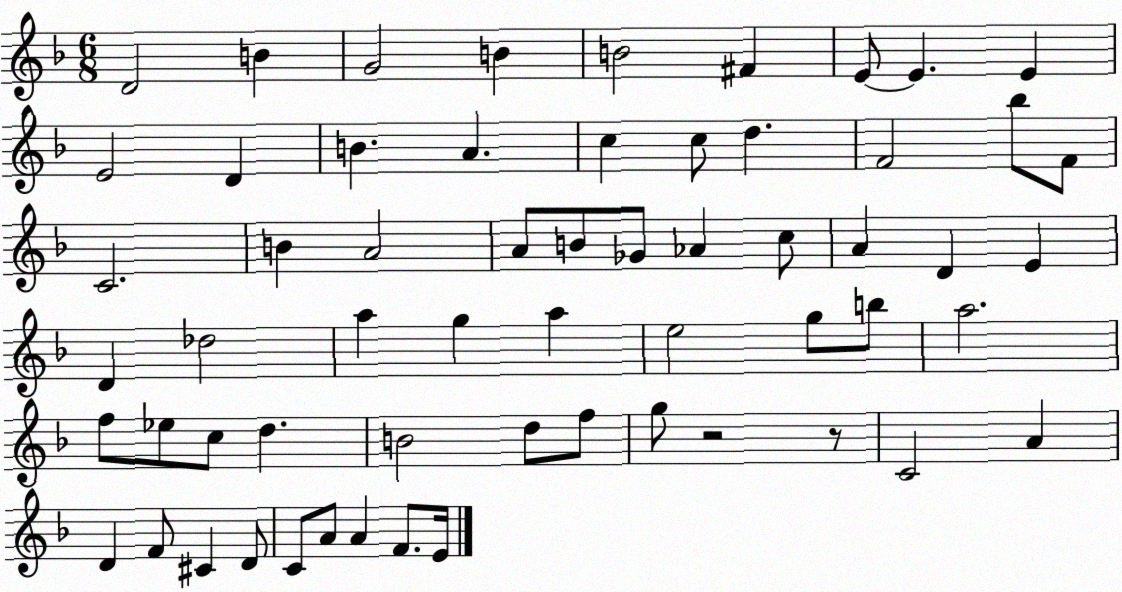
X:1
T:
M:6/8
L:1/8
K:F
D4 =B2 | G4 =B2 | =B4 ^F2 | E- E3 E2 |
E4 D2 | =B3 A3 | c2 c d3 | F4 b F |
C6 | =B2 A4 | A =B _G _A2 c | A2 D2 E2 |
D2 _d4 | a2 g2 a2 | e4 g =b | a6 |
f _e c d3 | =B4 d f | g z4 z | C4 A2 |
D2 F ^C2 D | C A A2 F3/2 E/2 |]